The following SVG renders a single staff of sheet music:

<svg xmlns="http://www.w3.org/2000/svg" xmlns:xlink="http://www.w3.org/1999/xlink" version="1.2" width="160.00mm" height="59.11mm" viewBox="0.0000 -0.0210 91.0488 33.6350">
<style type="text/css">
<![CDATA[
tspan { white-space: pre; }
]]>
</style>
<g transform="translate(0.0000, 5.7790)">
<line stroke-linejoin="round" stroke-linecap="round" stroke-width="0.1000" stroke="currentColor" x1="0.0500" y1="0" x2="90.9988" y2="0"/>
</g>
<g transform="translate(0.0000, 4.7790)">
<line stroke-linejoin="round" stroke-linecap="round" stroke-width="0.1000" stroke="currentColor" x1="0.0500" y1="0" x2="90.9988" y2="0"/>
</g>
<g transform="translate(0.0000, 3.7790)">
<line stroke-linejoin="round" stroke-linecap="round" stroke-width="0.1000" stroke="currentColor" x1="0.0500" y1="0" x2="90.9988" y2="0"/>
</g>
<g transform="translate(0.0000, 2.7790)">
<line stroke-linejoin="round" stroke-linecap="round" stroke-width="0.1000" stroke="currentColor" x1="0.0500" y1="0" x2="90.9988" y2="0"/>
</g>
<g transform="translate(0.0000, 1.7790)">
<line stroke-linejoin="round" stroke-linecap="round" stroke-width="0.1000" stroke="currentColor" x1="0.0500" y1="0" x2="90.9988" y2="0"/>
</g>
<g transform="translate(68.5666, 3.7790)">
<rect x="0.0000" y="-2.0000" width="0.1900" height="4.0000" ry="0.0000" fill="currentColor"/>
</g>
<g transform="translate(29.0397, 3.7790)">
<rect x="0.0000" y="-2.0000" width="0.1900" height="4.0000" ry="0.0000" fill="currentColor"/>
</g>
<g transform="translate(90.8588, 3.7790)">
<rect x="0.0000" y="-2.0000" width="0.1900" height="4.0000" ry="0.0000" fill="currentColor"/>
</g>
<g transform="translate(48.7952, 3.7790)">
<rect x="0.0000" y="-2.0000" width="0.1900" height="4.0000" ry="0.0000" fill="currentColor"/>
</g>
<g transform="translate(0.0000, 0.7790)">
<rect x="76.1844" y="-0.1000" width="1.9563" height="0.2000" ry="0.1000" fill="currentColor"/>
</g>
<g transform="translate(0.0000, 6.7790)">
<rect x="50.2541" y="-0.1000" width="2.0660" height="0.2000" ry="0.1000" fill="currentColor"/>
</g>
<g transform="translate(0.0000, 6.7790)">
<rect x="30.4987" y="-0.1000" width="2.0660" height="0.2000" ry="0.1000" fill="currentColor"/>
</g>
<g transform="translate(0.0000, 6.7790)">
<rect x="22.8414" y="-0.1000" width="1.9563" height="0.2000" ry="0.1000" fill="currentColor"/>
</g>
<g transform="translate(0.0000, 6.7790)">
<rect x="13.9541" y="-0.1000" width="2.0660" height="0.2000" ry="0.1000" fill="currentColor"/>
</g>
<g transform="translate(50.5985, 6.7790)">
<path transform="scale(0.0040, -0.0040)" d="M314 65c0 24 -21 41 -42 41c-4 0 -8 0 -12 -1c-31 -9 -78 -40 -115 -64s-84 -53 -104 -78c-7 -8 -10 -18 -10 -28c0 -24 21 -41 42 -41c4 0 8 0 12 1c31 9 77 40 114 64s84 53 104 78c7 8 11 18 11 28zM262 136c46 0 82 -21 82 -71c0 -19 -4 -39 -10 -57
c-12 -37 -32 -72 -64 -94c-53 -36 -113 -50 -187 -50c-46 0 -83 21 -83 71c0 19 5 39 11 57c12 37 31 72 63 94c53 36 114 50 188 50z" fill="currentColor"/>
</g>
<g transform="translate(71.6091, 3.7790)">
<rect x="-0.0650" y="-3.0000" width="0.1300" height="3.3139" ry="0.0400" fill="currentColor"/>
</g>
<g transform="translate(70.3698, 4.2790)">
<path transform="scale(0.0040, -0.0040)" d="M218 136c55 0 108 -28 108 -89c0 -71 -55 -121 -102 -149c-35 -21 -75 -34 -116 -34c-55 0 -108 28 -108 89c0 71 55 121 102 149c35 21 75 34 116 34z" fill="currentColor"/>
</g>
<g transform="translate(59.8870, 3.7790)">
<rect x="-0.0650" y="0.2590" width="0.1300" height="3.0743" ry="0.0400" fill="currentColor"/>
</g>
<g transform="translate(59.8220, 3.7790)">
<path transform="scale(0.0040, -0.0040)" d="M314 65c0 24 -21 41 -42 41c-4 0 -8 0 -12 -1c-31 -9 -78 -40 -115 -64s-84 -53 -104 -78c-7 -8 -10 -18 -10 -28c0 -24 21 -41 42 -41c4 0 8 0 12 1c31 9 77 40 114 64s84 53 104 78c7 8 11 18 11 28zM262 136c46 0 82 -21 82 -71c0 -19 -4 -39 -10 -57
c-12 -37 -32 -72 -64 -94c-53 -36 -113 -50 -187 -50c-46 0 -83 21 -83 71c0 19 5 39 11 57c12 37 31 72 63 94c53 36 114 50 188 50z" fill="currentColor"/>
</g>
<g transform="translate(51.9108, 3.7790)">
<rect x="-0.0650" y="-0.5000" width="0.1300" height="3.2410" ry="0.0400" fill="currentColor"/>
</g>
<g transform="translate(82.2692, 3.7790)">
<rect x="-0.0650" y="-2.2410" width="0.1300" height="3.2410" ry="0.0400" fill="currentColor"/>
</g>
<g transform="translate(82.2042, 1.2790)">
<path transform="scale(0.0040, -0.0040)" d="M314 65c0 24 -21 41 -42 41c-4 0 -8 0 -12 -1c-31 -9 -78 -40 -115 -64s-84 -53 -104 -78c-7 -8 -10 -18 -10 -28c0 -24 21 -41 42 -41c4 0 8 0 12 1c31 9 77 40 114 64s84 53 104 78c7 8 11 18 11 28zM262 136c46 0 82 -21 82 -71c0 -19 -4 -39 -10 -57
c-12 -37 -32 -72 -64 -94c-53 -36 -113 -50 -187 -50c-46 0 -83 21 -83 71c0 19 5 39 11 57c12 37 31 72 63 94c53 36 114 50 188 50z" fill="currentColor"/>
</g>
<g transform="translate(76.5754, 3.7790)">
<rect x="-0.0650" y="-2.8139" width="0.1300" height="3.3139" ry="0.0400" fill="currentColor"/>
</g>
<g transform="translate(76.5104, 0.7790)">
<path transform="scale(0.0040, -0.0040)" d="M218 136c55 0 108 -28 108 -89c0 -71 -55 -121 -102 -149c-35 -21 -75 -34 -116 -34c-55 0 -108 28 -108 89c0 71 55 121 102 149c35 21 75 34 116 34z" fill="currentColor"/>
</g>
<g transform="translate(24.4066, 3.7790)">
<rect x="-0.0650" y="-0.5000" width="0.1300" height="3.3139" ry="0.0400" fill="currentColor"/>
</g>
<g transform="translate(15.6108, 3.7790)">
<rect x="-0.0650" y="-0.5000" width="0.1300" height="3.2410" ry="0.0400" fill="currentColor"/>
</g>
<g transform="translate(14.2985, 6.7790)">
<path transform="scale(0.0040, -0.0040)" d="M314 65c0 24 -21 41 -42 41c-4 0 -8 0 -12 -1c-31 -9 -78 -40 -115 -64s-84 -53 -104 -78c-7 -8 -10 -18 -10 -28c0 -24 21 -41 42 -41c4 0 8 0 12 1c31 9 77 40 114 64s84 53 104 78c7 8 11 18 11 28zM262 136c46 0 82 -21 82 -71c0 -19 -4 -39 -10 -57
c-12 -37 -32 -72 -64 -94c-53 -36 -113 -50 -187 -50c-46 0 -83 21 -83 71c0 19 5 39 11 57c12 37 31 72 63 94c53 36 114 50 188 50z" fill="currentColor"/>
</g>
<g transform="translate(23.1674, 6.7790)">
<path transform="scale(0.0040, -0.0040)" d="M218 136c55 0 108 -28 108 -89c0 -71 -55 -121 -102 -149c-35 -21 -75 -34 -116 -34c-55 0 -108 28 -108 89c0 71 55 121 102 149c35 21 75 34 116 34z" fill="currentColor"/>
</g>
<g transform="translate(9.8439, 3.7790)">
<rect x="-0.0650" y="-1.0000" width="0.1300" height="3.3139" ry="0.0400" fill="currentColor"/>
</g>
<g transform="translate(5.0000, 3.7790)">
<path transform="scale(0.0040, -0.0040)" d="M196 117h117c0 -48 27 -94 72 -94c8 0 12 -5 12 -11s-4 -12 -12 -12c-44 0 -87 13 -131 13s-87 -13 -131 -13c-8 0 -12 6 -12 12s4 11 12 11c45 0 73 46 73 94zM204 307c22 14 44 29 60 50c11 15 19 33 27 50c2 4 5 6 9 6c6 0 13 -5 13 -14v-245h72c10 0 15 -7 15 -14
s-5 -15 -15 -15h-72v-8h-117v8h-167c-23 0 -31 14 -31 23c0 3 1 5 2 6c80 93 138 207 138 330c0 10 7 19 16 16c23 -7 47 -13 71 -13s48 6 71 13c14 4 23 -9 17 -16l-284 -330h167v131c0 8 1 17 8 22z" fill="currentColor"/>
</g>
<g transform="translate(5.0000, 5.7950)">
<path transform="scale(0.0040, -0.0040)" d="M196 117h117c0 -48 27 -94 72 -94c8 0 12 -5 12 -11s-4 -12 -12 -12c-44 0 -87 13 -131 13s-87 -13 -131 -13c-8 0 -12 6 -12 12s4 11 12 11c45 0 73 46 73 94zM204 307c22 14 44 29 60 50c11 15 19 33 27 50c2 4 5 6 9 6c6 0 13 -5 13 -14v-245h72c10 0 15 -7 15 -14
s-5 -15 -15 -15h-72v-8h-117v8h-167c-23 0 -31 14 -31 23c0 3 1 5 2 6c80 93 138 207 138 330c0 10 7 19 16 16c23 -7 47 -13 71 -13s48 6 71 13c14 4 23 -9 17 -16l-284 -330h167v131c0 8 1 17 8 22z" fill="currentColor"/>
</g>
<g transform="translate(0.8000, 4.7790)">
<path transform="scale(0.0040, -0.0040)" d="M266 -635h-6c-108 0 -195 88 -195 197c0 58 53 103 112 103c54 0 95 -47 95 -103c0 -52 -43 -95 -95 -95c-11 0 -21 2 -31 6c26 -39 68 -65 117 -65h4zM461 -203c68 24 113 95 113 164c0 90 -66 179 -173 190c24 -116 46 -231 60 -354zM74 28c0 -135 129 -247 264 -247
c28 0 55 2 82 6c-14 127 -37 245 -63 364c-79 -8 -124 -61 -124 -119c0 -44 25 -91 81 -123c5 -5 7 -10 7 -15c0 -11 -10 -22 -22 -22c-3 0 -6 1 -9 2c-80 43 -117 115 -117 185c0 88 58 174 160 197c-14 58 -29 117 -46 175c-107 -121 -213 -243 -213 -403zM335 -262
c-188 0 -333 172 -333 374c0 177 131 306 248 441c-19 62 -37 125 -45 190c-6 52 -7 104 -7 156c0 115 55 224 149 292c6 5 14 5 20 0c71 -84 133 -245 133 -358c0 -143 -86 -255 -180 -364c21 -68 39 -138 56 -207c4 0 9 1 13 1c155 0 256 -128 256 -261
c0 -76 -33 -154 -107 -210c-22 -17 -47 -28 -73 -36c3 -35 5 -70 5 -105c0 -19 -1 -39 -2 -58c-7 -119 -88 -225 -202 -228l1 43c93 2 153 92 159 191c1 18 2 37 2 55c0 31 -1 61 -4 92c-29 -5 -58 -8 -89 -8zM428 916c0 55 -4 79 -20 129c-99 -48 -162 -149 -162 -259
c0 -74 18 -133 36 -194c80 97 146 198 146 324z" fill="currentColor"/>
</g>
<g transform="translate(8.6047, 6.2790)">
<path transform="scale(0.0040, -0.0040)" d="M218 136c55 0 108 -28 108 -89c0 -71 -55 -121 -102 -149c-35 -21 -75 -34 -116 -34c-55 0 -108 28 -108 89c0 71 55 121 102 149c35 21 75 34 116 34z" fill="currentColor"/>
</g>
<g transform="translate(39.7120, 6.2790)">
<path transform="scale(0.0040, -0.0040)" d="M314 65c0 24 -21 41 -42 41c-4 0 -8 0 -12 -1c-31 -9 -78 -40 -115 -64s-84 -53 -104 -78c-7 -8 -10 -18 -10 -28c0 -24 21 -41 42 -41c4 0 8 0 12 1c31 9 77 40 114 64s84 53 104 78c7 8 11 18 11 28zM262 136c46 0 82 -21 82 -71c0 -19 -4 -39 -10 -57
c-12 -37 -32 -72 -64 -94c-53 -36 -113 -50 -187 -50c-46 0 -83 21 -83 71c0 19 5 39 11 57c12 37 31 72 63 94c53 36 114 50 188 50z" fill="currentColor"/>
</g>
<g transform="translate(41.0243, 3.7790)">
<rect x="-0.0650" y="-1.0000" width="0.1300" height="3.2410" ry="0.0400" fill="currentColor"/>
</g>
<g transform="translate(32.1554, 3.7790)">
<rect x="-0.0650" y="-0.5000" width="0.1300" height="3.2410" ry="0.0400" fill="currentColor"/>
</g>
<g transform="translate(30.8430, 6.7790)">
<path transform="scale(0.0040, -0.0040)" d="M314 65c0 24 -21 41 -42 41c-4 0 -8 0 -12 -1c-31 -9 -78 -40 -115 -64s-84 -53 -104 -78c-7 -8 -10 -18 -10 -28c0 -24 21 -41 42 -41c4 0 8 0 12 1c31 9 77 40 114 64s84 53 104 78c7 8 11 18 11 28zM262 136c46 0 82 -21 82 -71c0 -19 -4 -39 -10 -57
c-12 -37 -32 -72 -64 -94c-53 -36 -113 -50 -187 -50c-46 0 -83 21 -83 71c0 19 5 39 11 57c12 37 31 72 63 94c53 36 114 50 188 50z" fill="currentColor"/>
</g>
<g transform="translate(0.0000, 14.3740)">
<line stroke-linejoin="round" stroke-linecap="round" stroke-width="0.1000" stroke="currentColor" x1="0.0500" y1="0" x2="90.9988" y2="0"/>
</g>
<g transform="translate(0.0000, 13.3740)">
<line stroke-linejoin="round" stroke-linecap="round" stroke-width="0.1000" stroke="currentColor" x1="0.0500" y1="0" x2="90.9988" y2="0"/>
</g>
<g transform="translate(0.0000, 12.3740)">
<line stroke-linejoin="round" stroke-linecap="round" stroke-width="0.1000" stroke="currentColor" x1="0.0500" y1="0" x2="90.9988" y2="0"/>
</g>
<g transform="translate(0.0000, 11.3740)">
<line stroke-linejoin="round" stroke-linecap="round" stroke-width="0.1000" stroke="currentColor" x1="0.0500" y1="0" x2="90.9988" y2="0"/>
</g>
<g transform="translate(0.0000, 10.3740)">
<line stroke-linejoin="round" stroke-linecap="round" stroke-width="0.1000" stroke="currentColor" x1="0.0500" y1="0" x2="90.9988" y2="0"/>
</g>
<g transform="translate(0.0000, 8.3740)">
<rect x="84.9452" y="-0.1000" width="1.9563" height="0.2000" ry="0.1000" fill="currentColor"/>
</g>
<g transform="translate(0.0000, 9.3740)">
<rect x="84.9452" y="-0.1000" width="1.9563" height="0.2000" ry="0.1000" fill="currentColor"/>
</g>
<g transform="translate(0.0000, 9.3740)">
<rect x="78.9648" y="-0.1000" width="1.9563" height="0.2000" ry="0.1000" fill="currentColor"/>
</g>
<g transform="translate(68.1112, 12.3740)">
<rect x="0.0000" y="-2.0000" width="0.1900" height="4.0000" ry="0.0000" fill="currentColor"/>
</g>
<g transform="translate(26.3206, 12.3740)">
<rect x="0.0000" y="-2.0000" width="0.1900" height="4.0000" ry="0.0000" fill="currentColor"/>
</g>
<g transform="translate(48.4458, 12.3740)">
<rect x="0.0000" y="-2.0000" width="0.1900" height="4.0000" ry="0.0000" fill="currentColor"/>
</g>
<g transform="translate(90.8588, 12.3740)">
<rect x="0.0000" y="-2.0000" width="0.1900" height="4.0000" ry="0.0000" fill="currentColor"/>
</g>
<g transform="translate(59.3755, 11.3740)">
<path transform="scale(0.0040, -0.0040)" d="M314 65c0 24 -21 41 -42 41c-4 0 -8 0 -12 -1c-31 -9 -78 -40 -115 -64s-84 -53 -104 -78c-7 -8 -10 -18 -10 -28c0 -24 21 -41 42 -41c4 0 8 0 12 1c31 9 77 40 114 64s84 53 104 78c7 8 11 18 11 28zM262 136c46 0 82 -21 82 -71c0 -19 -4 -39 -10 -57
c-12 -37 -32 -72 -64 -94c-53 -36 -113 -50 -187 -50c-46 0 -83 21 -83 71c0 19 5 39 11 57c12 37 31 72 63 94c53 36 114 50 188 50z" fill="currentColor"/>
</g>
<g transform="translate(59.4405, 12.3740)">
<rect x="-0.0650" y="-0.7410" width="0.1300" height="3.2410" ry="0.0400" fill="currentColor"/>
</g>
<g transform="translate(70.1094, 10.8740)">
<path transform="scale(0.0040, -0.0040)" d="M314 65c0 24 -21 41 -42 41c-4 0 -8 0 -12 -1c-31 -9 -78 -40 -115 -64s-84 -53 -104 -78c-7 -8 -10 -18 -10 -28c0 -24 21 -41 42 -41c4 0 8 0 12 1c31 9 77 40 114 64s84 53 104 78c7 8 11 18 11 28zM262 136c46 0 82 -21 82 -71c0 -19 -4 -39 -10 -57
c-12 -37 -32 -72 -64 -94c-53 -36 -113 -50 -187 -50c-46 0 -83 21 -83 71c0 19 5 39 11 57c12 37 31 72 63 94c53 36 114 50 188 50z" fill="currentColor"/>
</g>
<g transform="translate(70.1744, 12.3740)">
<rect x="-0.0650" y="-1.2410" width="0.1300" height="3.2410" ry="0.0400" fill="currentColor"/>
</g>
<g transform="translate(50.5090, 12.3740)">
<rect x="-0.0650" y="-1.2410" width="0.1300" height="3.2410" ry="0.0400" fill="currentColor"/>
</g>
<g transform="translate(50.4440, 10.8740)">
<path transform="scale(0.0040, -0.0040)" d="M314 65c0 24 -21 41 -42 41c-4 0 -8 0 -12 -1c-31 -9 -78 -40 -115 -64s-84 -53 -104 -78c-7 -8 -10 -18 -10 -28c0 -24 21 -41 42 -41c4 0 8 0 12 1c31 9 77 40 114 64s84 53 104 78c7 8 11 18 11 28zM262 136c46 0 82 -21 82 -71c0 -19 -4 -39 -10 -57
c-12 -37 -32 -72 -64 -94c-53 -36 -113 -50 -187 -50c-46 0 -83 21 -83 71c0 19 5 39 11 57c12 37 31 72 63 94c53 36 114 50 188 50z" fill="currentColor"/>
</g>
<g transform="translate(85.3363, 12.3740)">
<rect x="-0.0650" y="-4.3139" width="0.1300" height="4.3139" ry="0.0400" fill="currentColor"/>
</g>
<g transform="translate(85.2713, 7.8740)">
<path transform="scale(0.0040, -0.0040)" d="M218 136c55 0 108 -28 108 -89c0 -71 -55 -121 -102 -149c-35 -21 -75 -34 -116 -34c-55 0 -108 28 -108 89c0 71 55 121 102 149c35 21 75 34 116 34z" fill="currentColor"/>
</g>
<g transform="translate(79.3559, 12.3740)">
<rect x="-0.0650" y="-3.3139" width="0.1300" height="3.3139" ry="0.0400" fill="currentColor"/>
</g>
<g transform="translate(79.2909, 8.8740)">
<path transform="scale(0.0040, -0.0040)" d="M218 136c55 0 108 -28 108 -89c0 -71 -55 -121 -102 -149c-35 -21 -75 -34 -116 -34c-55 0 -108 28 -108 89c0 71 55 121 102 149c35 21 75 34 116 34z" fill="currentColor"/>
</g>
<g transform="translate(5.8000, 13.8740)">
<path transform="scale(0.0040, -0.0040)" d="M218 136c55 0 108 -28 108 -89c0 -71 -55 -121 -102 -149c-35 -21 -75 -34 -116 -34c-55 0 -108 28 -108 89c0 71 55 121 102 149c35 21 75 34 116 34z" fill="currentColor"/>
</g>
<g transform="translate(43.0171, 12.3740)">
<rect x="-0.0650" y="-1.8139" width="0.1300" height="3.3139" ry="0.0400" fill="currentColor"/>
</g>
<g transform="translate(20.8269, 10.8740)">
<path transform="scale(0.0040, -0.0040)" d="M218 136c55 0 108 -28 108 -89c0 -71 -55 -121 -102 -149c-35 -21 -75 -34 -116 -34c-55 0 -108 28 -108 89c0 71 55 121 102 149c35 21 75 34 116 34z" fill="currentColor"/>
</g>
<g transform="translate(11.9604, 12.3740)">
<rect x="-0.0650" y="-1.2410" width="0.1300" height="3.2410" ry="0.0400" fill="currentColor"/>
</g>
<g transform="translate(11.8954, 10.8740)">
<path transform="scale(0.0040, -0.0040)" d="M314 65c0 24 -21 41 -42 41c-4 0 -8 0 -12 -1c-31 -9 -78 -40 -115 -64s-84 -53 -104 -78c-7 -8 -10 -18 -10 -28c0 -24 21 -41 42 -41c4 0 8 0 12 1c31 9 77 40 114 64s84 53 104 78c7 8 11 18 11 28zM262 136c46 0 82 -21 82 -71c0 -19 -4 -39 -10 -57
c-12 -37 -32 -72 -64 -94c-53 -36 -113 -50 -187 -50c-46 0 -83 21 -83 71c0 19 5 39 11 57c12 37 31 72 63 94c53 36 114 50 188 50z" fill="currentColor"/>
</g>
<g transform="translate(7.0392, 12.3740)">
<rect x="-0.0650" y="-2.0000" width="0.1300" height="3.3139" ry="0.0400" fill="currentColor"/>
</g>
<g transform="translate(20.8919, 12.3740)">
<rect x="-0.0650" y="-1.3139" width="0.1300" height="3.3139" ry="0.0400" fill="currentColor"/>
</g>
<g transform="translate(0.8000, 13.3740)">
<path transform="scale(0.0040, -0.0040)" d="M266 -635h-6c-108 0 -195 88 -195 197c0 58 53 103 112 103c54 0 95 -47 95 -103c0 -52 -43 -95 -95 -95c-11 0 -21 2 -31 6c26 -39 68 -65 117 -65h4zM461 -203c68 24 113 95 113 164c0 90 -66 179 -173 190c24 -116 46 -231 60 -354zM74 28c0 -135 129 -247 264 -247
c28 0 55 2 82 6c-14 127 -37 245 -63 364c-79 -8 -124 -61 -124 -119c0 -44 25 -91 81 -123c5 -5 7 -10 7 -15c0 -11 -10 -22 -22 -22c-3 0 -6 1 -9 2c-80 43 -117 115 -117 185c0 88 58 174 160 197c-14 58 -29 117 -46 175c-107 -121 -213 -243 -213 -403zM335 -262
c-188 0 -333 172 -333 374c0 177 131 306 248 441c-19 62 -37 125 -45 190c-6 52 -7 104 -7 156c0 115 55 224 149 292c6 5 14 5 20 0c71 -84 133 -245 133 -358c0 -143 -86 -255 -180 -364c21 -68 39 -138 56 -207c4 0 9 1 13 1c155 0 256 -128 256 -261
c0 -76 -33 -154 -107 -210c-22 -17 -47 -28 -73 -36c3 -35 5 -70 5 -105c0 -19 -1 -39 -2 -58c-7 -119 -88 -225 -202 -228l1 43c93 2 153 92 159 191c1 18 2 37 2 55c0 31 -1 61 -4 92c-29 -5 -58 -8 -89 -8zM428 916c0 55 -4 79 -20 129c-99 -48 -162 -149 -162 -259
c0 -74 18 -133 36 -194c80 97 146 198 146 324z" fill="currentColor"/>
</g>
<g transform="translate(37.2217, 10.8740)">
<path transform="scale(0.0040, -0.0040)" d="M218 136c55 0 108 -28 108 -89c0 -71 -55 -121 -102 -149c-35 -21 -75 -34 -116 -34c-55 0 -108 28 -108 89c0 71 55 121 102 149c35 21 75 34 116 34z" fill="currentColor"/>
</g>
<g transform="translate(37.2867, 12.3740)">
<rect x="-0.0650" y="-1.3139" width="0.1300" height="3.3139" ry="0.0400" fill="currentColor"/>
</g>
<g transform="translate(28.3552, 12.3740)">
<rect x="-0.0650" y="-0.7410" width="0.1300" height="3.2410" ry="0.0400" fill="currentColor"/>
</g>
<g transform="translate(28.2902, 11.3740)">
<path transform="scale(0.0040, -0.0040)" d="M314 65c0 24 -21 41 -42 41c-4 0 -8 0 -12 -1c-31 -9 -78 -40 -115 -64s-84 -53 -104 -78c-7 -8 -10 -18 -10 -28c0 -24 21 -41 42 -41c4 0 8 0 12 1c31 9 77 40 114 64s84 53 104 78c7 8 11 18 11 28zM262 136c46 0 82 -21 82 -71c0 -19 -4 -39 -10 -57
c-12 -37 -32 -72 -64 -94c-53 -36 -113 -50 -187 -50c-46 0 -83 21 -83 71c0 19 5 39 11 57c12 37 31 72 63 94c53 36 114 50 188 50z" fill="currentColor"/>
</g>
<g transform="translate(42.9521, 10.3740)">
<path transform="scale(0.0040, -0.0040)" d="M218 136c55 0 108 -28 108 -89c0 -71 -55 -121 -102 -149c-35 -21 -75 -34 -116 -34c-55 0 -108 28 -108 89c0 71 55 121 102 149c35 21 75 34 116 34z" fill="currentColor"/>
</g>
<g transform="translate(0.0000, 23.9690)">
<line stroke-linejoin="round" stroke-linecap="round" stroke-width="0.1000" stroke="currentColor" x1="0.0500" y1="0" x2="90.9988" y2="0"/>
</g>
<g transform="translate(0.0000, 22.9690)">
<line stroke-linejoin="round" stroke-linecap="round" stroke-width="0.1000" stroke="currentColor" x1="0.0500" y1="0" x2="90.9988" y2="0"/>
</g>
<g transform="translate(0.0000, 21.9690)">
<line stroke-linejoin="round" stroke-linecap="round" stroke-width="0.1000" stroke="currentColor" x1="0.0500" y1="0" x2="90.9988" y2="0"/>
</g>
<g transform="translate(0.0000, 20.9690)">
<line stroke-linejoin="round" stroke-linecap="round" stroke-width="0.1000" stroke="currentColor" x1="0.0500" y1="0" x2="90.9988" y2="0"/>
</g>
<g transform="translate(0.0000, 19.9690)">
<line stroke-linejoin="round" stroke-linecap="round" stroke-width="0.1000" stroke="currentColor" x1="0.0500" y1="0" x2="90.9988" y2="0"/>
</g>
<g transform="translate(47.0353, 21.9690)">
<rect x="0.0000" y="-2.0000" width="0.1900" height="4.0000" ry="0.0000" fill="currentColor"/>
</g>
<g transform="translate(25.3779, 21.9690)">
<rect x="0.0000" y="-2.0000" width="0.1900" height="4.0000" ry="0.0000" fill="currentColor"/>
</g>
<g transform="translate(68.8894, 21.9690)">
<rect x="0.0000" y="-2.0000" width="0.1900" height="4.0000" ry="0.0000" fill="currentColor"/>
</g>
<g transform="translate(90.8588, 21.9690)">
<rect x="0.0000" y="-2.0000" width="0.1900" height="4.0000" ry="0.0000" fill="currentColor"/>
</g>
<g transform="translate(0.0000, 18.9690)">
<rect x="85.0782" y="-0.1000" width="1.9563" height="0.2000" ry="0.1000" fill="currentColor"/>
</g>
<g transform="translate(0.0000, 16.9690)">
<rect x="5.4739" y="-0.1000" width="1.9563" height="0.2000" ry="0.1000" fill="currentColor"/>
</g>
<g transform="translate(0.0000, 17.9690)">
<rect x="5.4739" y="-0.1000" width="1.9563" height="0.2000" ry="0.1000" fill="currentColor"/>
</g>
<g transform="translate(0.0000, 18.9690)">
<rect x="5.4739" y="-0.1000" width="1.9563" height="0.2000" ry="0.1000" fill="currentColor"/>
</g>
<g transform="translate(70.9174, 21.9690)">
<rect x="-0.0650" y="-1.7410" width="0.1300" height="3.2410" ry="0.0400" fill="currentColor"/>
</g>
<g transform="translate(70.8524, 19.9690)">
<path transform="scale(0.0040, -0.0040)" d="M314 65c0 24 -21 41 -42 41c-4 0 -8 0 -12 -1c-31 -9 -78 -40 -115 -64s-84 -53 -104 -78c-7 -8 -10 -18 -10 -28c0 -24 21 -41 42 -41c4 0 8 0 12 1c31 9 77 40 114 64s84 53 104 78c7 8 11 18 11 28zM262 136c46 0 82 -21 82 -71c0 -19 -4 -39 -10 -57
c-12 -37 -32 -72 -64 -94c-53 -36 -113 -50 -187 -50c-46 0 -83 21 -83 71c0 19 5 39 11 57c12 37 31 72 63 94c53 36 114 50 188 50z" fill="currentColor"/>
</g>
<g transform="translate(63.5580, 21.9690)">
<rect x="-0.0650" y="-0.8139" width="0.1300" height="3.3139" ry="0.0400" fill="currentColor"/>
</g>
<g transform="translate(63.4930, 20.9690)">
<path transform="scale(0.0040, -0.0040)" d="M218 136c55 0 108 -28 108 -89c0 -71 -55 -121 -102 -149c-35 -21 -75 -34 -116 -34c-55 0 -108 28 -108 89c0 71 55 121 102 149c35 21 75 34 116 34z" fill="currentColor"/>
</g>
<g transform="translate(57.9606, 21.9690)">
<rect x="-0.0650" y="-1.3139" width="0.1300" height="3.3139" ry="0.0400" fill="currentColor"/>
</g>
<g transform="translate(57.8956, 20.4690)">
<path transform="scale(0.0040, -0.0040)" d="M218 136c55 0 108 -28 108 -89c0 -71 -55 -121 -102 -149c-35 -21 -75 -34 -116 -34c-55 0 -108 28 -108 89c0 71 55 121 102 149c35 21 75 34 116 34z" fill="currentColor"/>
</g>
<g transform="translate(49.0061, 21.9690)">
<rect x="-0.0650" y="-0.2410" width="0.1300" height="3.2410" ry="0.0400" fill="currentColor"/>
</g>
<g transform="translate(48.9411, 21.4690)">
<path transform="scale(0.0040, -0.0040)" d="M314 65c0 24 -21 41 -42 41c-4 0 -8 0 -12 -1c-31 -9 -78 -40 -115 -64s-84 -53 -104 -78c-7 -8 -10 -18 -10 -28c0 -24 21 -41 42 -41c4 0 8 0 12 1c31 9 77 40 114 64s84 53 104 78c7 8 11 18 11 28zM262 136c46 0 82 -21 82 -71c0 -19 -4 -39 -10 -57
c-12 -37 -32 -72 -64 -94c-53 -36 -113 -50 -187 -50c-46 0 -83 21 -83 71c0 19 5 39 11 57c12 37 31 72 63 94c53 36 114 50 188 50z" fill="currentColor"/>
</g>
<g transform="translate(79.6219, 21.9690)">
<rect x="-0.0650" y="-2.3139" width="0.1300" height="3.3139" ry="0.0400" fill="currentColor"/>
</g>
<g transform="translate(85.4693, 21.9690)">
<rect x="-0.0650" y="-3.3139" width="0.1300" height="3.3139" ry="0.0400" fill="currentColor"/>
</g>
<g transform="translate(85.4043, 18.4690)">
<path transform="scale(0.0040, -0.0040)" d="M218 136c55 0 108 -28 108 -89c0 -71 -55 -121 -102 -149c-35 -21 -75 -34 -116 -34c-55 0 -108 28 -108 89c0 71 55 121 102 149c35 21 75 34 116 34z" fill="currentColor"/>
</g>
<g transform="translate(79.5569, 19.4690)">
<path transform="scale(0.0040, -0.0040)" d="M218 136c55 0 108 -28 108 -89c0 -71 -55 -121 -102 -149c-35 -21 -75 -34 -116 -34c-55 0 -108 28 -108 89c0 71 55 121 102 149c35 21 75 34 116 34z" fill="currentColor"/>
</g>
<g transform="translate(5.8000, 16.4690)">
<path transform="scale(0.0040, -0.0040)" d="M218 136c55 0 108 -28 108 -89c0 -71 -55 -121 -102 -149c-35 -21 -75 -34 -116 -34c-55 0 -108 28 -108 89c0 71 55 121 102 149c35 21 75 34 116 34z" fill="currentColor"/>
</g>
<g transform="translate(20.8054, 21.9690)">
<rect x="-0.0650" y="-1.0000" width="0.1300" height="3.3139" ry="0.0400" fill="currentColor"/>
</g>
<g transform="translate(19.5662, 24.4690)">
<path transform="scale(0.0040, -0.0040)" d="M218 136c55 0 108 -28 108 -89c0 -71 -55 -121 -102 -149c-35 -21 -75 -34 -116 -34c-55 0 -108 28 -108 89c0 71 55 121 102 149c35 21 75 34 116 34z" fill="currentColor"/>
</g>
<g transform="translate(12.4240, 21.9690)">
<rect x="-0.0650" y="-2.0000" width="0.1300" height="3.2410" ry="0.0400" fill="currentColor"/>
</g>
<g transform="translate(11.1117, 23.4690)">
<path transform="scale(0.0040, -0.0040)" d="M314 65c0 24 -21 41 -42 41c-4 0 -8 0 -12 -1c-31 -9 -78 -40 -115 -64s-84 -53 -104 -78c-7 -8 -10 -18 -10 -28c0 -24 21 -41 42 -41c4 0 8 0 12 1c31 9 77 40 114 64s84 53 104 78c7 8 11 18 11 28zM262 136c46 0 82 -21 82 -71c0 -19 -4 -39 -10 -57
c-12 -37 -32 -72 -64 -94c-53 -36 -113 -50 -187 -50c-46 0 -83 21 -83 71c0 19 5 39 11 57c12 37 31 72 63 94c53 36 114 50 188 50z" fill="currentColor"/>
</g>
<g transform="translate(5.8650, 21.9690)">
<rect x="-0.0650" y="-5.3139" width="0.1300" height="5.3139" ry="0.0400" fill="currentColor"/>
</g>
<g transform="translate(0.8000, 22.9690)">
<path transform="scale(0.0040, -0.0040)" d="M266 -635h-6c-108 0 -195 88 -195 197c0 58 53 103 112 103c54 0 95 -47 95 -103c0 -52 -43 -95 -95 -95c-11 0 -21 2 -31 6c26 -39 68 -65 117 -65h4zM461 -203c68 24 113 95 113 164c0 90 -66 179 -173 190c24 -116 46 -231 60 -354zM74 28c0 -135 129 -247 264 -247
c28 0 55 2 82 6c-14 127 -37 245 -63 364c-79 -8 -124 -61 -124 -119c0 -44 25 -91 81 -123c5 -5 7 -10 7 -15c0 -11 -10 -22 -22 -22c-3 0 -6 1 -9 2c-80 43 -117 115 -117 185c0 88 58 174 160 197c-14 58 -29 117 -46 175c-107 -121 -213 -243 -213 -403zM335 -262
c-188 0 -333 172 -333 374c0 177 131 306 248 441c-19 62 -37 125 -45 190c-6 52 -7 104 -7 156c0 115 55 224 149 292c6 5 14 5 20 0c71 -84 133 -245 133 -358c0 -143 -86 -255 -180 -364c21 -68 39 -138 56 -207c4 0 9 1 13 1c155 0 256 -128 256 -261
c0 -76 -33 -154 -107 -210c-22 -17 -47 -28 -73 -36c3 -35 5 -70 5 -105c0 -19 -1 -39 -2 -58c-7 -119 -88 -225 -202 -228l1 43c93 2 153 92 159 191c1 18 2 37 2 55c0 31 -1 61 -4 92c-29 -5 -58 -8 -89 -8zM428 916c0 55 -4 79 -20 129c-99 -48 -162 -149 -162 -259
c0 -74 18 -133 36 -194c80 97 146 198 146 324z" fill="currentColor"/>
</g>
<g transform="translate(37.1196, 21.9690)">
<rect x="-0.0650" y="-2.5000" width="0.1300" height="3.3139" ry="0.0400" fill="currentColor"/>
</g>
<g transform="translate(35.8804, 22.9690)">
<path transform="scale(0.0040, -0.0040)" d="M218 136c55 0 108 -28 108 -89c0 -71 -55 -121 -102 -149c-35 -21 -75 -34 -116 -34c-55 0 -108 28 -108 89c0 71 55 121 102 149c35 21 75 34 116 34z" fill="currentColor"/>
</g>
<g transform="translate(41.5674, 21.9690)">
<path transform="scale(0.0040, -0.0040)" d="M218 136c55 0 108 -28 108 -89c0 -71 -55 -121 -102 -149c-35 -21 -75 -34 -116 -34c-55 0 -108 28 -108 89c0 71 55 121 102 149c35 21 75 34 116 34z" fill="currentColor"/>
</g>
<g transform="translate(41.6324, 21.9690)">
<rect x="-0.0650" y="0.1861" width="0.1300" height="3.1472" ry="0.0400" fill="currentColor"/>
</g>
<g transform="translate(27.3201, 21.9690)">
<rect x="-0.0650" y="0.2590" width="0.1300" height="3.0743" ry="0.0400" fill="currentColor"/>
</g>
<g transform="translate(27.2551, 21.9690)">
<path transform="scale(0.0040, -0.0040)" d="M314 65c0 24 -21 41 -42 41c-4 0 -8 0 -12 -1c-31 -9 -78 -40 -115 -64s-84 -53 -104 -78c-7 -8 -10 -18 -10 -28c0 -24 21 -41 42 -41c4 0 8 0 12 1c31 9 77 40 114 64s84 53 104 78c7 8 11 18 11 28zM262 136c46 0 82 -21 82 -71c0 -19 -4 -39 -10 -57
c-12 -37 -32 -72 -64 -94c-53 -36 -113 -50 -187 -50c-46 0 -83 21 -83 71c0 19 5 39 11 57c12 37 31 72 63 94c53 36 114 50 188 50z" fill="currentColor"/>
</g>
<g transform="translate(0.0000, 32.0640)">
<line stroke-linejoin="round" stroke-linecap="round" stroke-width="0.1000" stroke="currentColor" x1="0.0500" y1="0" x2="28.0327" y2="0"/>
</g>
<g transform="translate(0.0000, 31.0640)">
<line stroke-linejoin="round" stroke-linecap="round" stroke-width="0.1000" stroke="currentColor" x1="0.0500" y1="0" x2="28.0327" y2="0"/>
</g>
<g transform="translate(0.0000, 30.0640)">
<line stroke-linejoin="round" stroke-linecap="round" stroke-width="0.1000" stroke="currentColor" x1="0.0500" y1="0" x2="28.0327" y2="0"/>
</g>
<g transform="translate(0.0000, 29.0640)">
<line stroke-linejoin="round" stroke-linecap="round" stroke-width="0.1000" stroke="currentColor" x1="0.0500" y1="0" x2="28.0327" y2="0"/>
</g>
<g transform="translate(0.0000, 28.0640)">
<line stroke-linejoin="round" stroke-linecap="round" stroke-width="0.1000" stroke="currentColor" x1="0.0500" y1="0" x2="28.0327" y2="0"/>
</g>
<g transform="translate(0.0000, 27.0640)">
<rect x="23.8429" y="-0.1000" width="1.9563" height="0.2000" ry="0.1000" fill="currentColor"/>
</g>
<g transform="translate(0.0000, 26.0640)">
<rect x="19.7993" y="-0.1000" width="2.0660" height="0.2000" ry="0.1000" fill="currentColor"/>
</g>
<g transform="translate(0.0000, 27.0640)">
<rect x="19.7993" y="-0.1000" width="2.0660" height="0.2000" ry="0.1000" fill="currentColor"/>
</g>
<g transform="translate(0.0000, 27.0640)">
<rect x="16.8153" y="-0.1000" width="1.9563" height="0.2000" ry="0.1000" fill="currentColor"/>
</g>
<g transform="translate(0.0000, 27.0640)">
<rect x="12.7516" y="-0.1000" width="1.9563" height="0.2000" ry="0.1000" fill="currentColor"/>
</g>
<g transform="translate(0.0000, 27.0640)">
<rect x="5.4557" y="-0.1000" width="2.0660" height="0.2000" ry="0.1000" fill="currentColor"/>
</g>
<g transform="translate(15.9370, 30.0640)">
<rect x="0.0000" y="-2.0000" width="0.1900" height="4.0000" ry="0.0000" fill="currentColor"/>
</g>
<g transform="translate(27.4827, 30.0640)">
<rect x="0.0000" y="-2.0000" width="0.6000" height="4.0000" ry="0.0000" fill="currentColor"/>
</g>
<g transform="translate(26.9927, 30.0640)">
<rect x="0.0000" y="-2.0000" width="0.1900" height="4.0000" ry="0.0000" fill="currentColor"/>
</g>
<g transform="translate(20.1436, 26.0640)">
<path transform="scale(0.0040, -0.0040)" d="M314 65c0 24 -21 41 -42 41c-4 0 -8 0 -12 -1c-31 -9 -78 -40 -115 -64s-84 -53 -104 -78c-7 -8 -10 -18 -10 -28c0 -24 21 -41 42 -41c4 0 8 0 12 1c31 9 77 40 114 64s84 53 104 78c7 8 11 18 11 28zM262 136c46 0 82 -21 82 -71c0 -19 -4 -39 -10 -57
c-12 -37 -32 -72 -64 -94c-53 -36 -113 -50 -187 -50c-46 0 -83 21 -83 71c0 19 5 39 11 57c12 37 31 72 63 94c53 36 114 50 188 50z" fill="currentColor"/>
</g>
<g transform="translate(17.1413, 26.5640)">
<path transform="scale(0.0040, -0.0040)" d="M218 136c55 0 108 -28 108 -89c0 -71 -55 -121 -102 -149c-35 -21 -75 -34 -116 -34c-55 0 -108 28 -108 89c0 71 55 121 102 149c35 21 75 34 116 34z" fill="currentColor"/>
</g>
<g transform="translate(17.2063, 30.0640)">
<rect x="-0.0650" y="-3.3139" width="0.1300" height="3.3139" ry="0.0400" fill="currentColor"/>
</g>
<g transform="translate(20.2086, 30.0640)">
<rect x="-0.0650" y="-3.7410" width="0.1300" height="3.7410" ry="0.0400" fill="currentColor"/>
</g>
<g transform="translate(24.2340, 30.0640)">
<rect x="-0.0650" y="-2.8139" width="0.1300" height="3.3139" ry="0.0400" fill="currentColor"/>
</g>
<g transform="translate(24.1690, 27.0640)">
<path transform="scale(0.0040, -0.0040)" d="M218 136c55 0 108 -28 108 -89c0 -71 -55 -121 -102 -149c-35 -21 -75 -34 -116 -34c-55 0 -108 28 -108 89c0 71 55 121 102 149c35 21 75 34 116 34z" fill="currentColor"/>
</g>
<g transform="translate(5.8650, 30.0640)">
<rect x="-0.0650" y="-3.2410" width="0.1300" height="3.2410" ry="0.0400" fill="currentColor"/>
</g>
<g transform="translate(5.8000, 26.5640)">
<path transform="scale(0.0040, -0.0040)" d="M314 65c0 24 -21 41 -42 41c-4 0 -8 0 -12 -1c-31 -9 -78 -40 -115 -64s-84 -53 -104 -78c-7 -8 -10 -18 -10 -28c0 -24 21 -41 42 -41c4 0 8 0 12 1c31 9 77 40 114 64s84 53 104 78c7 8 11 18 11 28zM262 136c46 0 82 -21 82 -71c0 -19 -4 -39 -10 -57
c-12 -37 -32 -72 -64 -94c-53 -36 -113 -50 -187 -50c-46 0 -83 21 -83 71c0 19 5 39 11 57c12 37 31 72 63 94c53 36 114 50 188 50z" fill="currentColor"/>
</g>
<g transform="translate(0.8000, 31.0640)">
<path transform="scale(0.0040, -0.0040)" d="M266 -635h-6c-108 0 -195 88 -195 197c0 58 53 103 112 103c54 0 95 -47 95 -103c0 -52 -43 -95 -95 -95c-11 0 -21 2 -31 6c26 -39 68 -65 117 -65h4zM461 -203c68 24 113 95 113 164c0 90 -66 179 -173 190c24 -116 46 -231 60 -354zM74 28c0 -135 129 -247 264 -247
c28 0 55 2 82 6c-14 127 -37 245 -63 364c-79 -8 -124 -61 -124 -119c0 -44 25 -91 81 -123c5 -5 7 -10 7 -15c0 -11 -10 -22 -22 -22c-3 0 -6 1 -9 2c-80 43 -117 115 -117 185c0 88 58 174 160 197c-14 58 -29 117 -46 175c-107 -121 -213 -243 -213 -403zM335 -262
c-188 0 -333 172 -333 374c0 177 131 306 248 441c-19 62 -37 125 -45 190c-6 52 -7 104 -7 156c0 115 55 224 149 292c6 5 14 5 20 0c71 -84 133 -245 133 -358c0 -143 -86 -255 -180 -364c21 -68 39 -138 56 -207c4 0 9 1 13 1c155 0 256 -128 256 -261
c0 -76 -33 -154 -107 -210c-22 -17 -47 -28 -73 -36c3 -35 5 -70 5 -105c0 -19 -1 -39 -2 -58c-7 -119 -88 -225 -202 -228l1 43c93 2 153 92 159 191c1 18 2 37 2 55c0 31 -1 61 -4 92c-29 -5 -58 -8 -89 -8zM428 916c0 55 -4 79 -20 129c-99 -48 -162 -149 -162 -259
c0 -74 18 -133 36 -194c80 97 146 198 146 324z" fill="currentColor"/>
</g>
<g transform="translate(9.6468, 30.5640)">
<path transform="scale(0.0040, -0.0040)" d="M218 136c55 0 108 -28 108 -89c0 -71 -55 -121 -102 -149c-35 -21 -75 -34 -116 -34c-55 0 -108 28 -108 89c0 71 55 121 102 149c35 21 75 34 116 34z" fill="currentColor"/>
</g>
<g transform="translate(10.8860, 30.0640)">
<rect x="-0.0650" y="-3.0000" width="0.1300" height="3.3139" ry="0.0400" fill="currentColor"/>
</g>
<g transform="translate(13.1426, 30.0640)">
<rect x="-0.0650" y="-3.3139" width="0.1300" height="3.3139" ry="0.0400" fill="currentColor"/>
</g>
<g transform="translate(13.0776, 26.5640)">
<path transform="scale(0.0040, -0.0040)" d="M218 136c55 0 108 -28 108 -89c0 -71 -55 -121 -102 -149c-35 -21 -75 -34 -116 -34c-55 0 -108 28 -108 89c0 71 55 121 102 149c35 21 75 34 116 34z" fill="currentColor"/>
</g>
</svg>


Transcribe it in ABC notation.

X:1
T:
M:4/4
L:1/8
K:C
D2 C4 C2 | C4 D4 | C4 B4 | A2 a2 g4 |
F2 e4 e2 | d4 e2 f2 | e4 d4 | e4 b2 d'2 |
f'2 F4 D2 | B4 G2 B2 | c4 e2 d2 | f4 g2 b2 |
b4 A2 b2 | b2 c'4 a2 |]